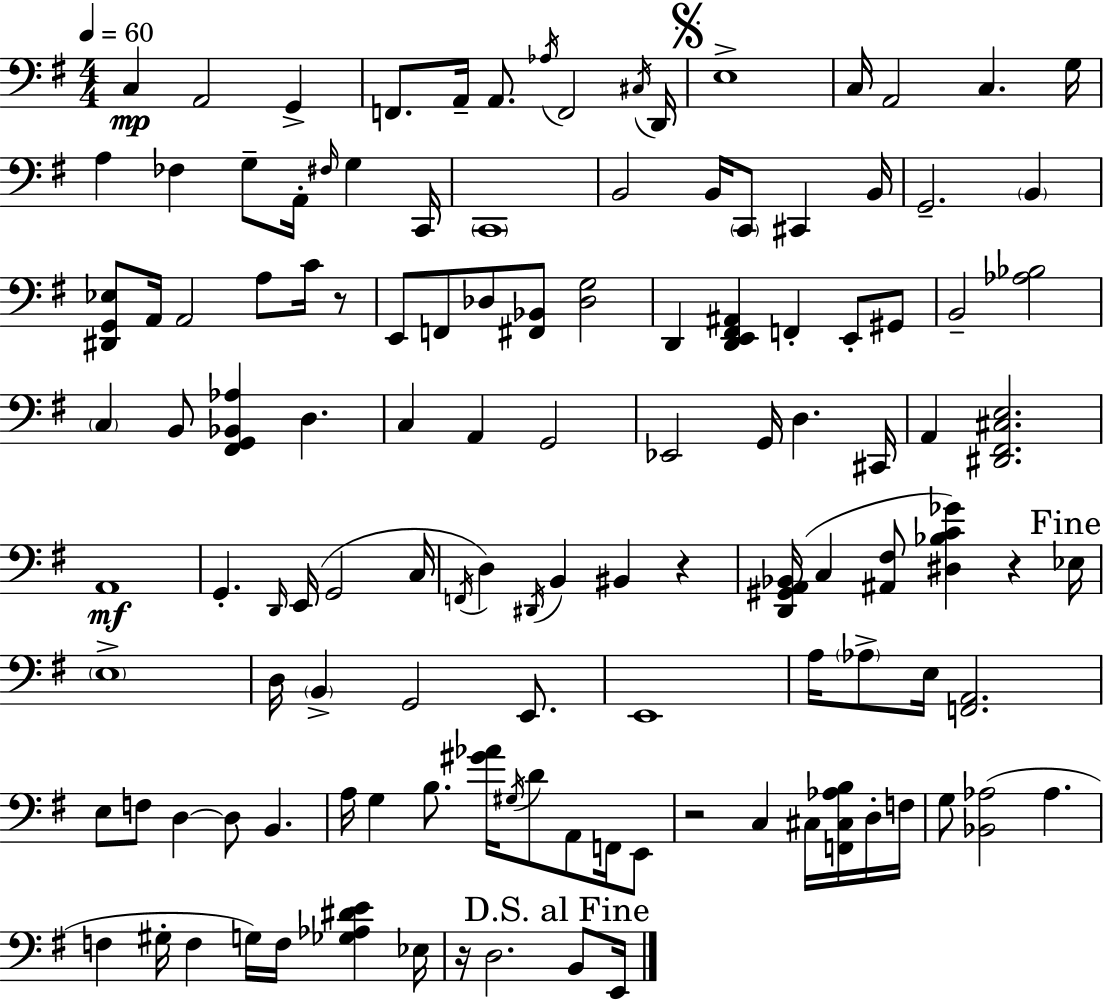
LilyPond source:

{
  \clef bass
  \numericTimeSignature
  \time 4/4
  \key g \major
  \tempo 4 = 60
  c4\mp a,2 g,4-> | f,8. a,16-- a,8. \acciaccatura { aes16 } f,2 \acciaccatura { cis16 } d,16 | \mark \markup { \musicglyph "scripts.segno" } e1-> | c16 a,2 c4. g16 | \break a4 fes4 g8-- a,16-. \grace { fis16 } g4 c,16 | \parenthesize c,1 | b,2 b,16 \parenthesize c,8 cis,4 b,16 | g,2.-- \parenthesize b,4 | \break <dis, g, ees>8 a,16 a,2 a8 c'16 r8 | e,8 f,8 des8 <fis, bes,>8 <des g>2 | d,4 <d, e, fis, ais,>4 f,4-. e,8-. gis,8 | b,2-- <aes bes>2 | \break \parenthesize c4 b,8 <fis, g, bes, aes>4 d4. | c4 a,4 g,2 | ees,2 g,16 d4. cis,16 | a,4 <dis, fis, cis e>2. | \break a,1\mf | g,4.-. \grace { d,16 } e,16( g,2 c16 | \acciaccatura { f,16 }) d4 \acciaccatura { dis,16 } b,4 bis,4 r4 | <d, gis, a, bes,>16( c4 <ais, fis>8 <dis bes c' ges'>4) r4 ees16 | \break \once \override Score.RehearsalMark.break-visibility = #begin-of-line-invisible \once \override Score.RehearsalMark.self-alignment-X = #RIGHT \mark "Fine" \parenthesize e1-> | d16 \parenthesize b,4-> g,2 e,8. | e,1 | a16 \parenthesize aes8-> e16 <f, a,>2. | \break e8 f8 d4~ d8 b,4. | a16 g4 b8. <gis' aes'>16 \acciaccatura { gis16 } d'8 a,8 f,16 e,8 | r2 c4 cis16 <f, cis aes b>16 d16-. f16 | g8 <bes, aes>2( aes4. | \break f4 gis16-. f4 g16) f16 <ges aes dis' e'>4 ees16 | r16 d2. b,8 e,16 | \once \override Score.RehearsalMark.break-visibility = #begin-of-line-invisible \once \override Score.RehearsalMark.self-alignment-X = #RIGHT \mark "D.S. al Fine" \bar "|."
}